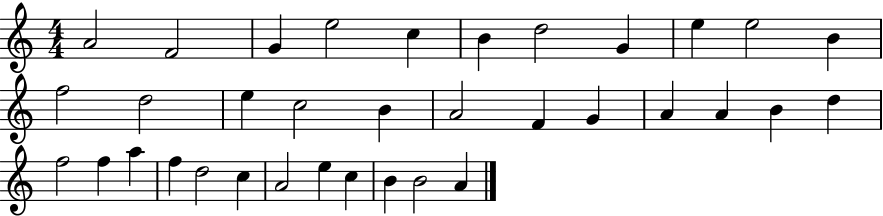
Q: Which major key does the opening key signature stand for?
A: C major